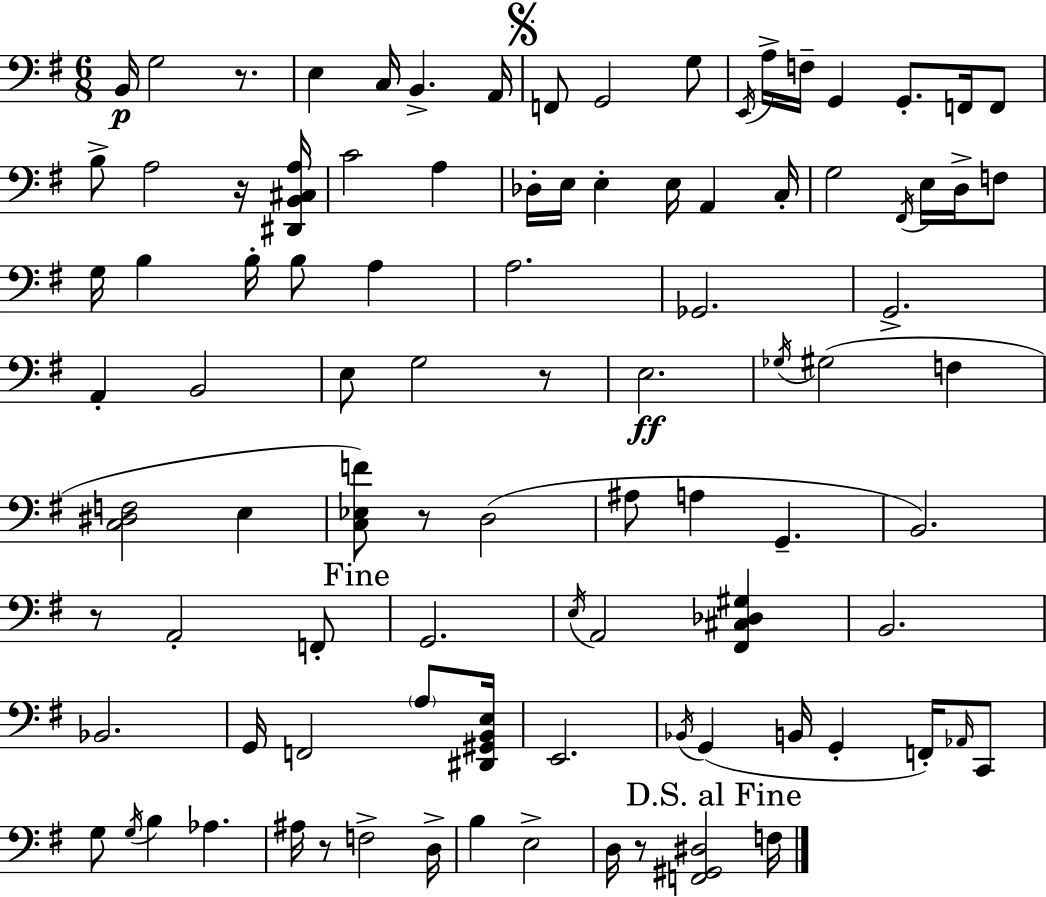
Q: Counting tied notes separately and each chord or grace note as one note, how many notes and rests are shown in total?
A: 95